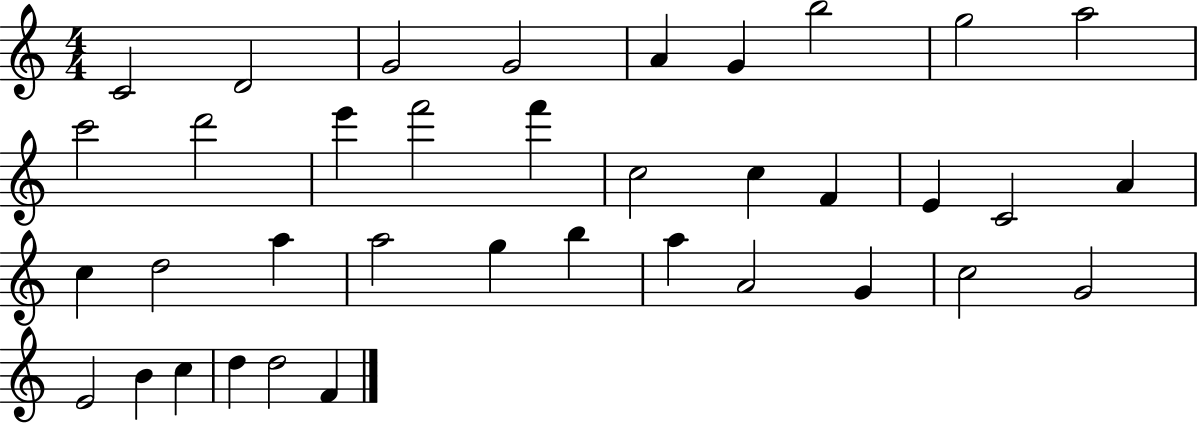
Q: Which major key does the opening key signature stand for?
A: C major